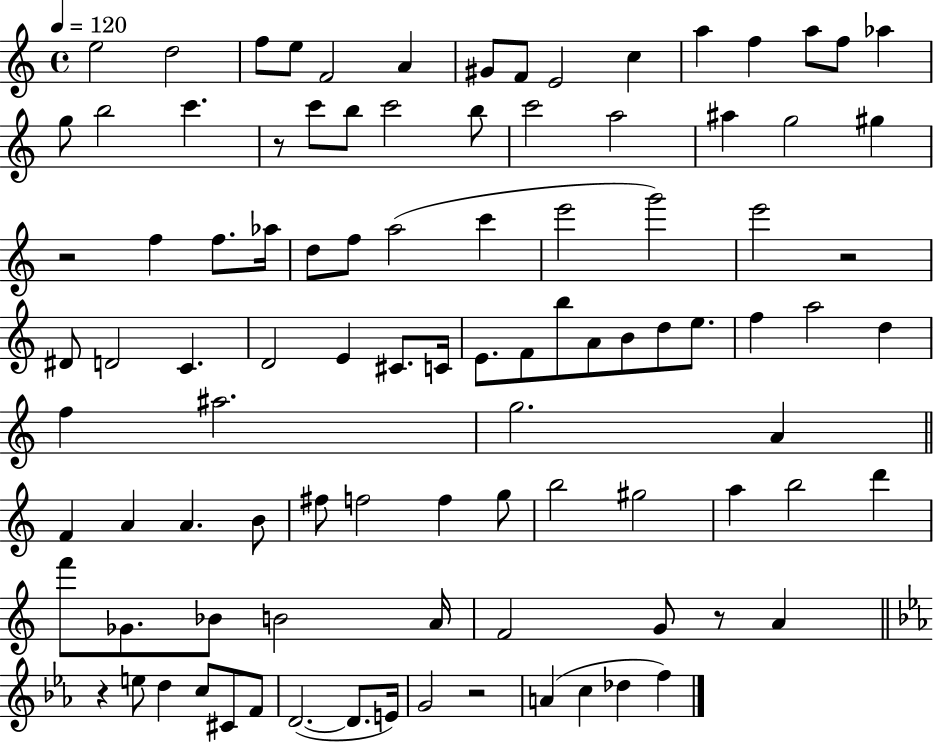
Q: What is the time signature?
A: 4/4